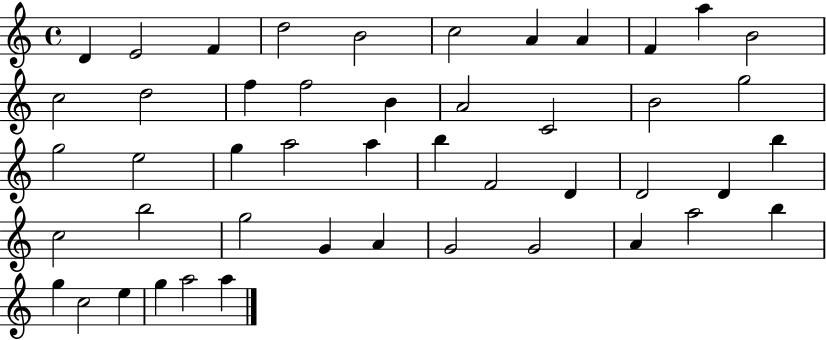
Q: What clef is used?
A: treble